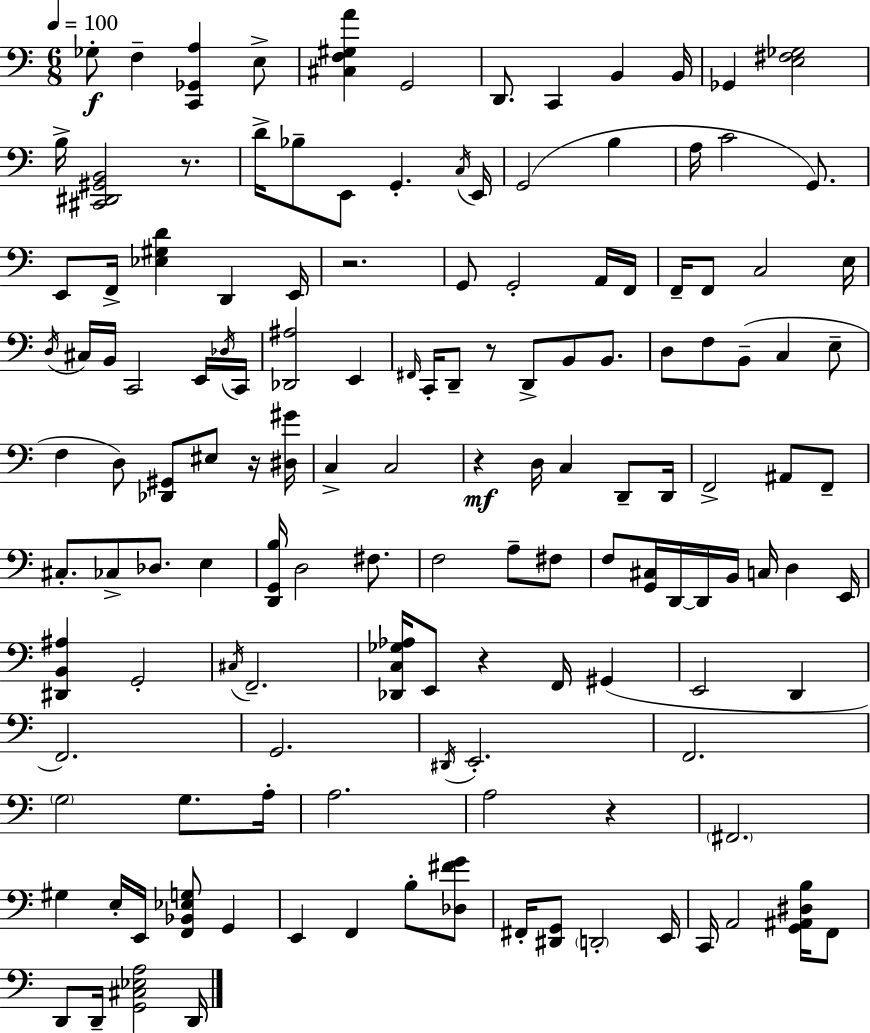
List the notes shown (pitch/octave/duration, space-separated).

Gb3/e F3/q [C2,Gb2,A3]/q E3/e [C#3,F3,G#3,A4]/q G2/h D2/e. C2/q B2/q B2/s Gb2/q [E3,F#3,Gb3]/h B3/s [C#2,D#2,G#2,B2]/h R/e. D4/s Bb3/e E2/e G2/q. {C3/s} E2/s G2/h B3/q A3/s C4/h G2/e. E2/e F2/s [Eb3,G#3,D4]/q D2/q E2/s R/h. G2/e G2/h A2/s F2/s F2/s F2/e C3/h E3/s {D3/s} C#3/s B2/s C2/h E2/s {Db3/s} C2/s [Db2,A#3]/h E2/q {F#2/s} C2/s D2/e R/e D2/e B2/e B2/e. D3/e F3/e B2/e C3/q E3/e F3/q D3/e [Db2,G#2]/e E#3/e R/s [D#3,G#4]/s C3/q C3/h R/q D3/s C3/q D2/e D2/s F2/h A#2/e F2/e C#3/e. Cb3/e Db3/e. E3/q [D2,G2,B3]/s D3/h F#3/e. F3/h A3/e F#3/e F3/e [G2,C#3]/s D2/s D2/s B2/s C3/s D3/q E2/s [D#2,B2,A#3]/q G2/h {C#3/s} F2/h. [Db2,C3,Gb3,Ab3]/s E2/e R/q F2/s G#2/q E2/h D2/q F2/h. G2/h. {D#2/s} E2/h. F2/h. G3/h G3/e. A3/s A3/h. A3/h R/q F#2/h. G#3/q E3/s E2/s [F2,Bb2,Eb3,G3]/e G2/q E2/q F2/q B3/e [Db3,F#4,G4]/e F#2/s [D#2,G2]/e D2/h E2/s C2/s A2/h [G2,A#2,D#3,B3]/s F2/e D2/e D2/s [G2,C#3,Eb3,A3]/h D2/s